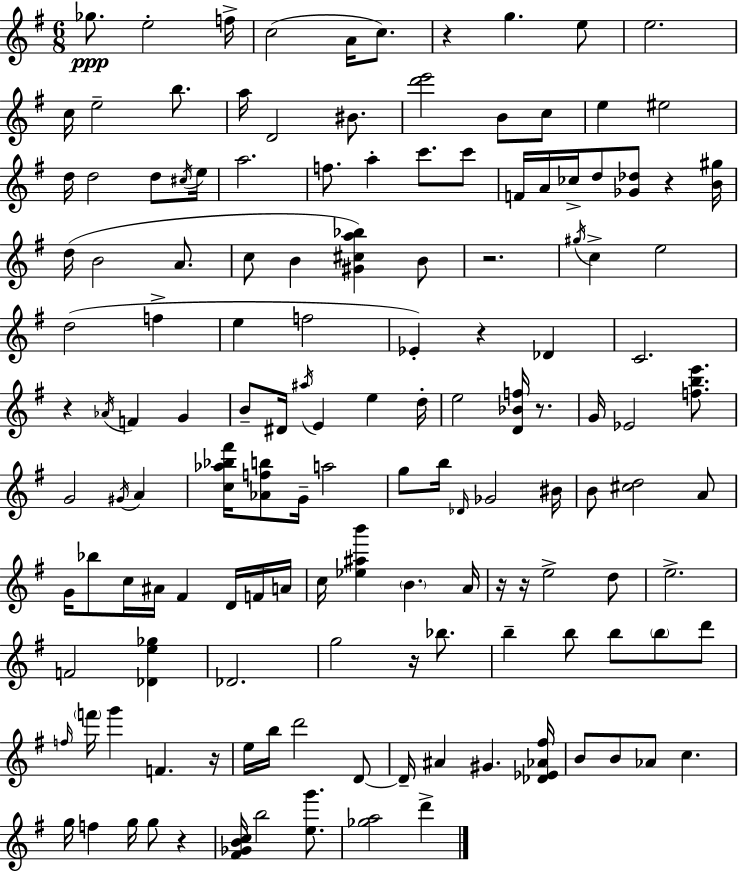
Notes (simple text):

Gb5/e. E5/h F5/s C5/h A4/s C5/e. R/q G5/q. E5/e E5/h. C5/s E5/h B5/e. A5/s D4/h B#4/e. [D6,E6]/h B4/e C5/e E5/q E#5/h D5/s D5/h D5/e {C#5/s} E5/s A5/h. F5/e. A5/q C6/e. C6/e F4/s A4/s Cb5/s D5/e [Gb4,Db5]/e R/q [B4,G#5]/s D5/s B4/h A4/e. C5/e B4/q [G#4,C#5,A5,Bb5]/q B4/e R/h. {G#5/s} C5/q E5/h D5/h F5/q E5/q F5/h Eb4/q R/q Db4/q C4/h. R/q {Ab4/s} F4/q G4/q B4/e D#4/s {A#5/s} E4/q E5/q D5/s E5/h [D4,Bb4,F5]/s R/e. G4/s Eb4/h [F5,B5,E6]/e. G4/h {G#4/s} A4/q [C5,Ab5,Bb5,F#6]/s [Ab4,F5,B5]/e G4/s A5/h G5/e B5/s {Db4/s} Gb4/h B#4/s B4/e [C#5,D5]/h A4/e G4/s Bb5/e C5/s A#4/s F#4/q D4/s F4/s A4/s C5/s [Eb5,A#5,B6]/q B4/q. A4/s R/s R/s E5/h D5/e E5/h. F4/h [Db4,E5,Gb5]/q Db4/h. G5/h R/s Bb5/e. B5/q B5/e B5/e B5/e D6/e {F5/s} F6/s G6/q F4/q. R/s E5/s B5/s D6/h D4/e D4/s A#4/q G#4/q. [Db4,Eb4,Ab4,F#5]/s B4/e B4/e Ab4/e C5/q. G5/s F5/q G5/s G5/e R/q [F#4,Gb4,B4,C5]/s B5/h [E5,G6]/e. [Gb5,A5]/h D6/q